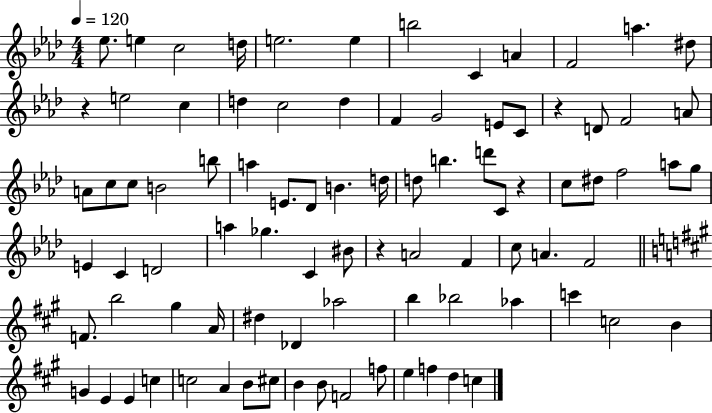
{
  \clef treble
  \numericTimeSignature
  \time 4/4
  \key aes \major
  \tempo 4 = 120
  ees''8. e''4 c''2 d''16 | e''2. e''4 | b''2 c'4 a'4 | f'2 a''4. dis''8 | \break r4 e''2 c''4 | d''4 c''2 d''4 | f'4 g'2 e'8 c'8 | r4 d'8 f'2 a'8 | \break a'8 c''8 c''8 b'2 b''8 | a''4 e'8. des'8 b'4. d''16 | d''8 b''4. d'''8 c'8 r4 | c''8 dis''8 f''2 a''8 g''8 | \break e'4 c'4 d'2 | a''4 ges''4. c'4 bis'8 | r4 a'2 f'4 | c''8 a'4. f'2 | \break \bar "||" \break \key a \major f'8. b''2 gis''4 a'16 | dis''4 des'4 aes''2 | b''4 bes''2 aes''4 | c'''4 c''2 b'4 | \break g'4 e'4 e'4 c''4 | c''2 a'4 b'8 cis''8 | b'4 b'8 f'2 f''8 | e''4 f''4 d''4 c''4 | \break \bar "|."
}